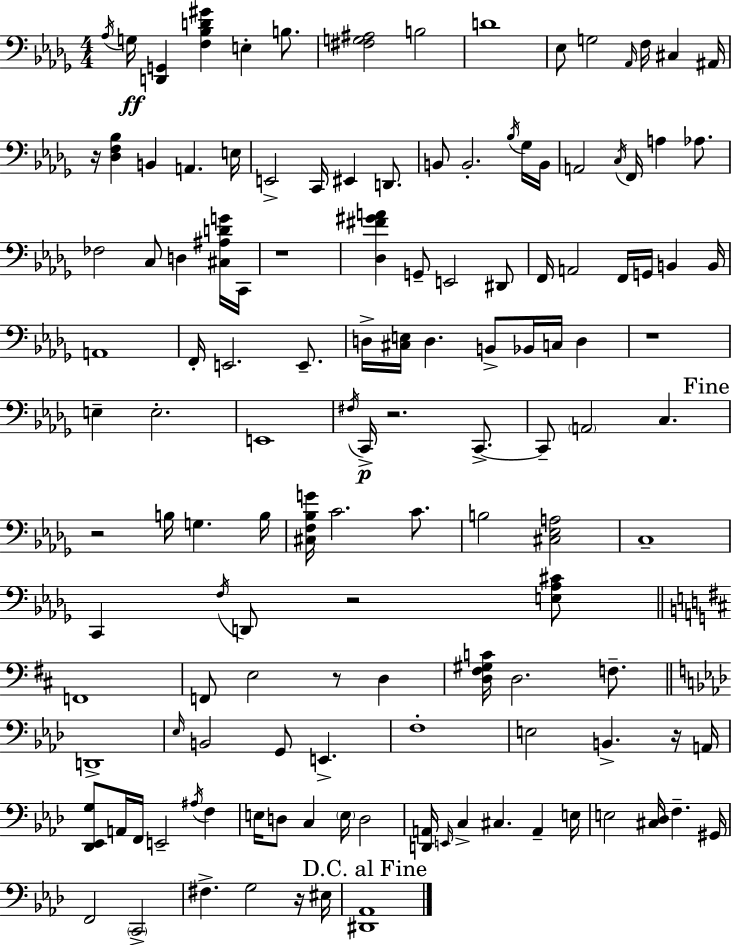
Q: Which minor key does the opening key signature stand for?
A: Bb minor